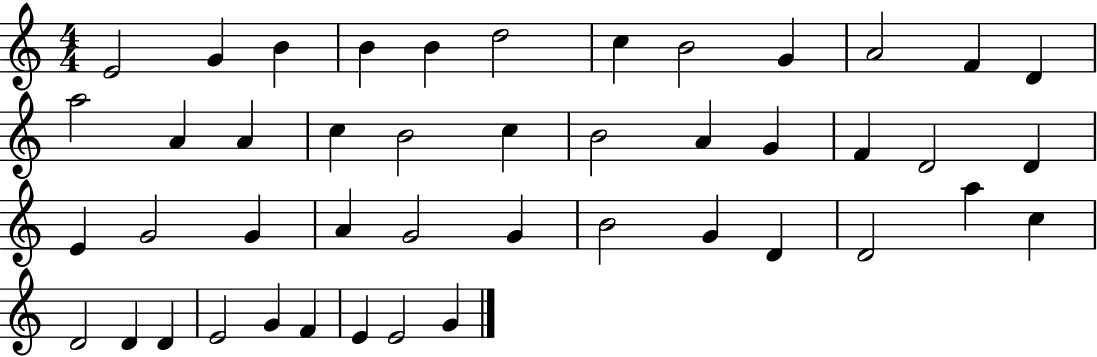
{
  \clef treble
  \numericTimeSignature
  \time 4/4
  \key c \major
  e'2 g'4 b'4 | b'4 b'4 d''2 | c''4 b'2 g'4 | a'2 f'4 d'4 | \break a''2 a'4 a'4 | c''4 b'2 c''4 | b'2 a'4 g'4 | f'4 d'2 d'4 | \break e'4 g'2 g'4 | a'4 g'2 g'4 | b'2 g'4 d'4 | d'2 a''4 c''4 | \break d'2 d'4 d'4 | e'2 g'4 f'4 | e'4 e'2 g'4 | \bar "|."
}